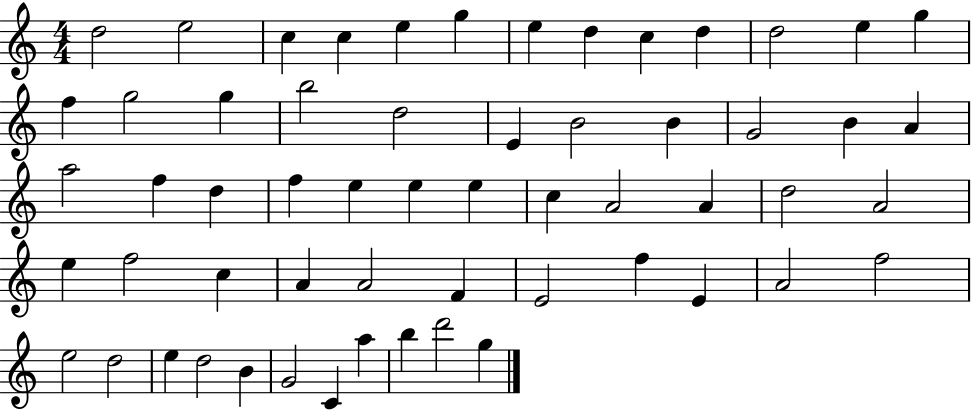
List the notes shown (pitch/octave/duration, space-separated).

D5/h E5/h C5/q C5/q E5/q G5/q E5/q D5/q C5/q D5/q D5/h E5/q G5/q F5/q G5/h G5/q B5/h D5/h E4/q B4/h B4/q G4/h B4/q A4/q A5/h F5/q D5/q F5/q E5/q E5/q E5/q C5/q A4/h A4/q D5/h A4/h E5/q F5/h C5/q A4/q A4/h F4/q E4/h F5/q E4/q A4/h F5/h E5/h D5/h E5/q D5/h B4/q G4/h C4/q A5/q B5/q D6/h G5/q